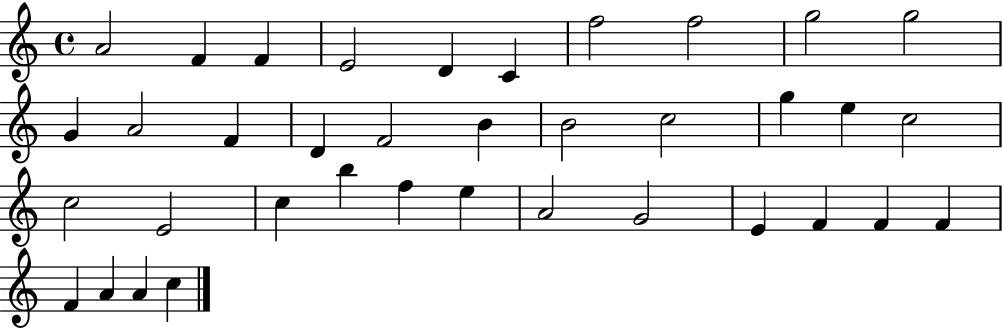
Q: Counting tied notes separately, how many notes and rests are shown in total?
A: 37